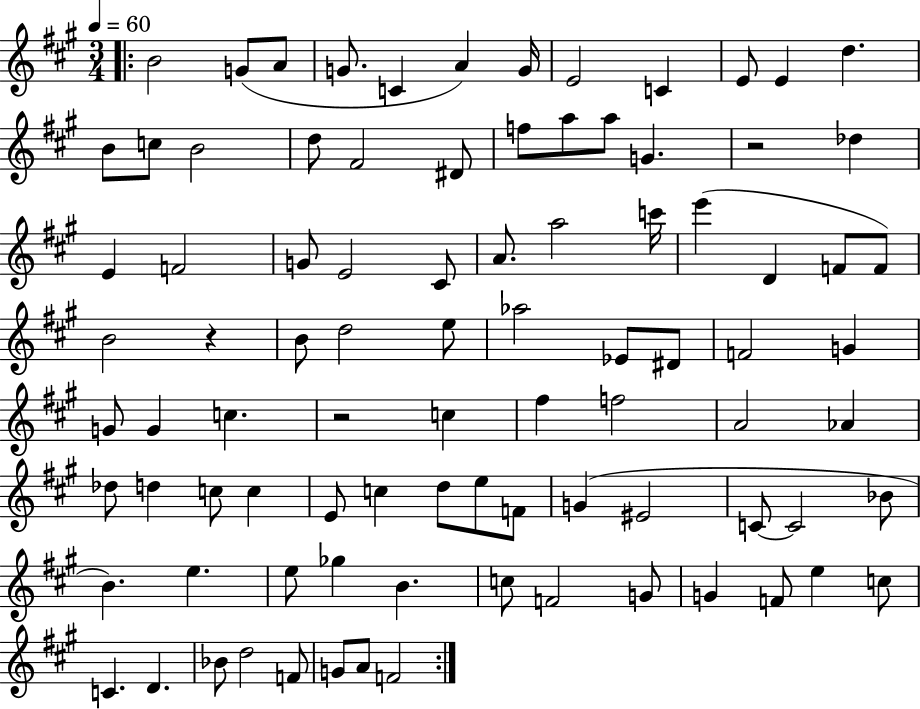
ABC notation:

X:1
T:
M:3/4
L:1/8
Q:1/4=60
K:A
|: B4 (=G A | =G3/2 =C2 A2) =G/2 | E4 =C2 | E E2 d3 |
B =c B4 | d F4 ^D | =f a a =G3 | z4 _d2 |
E2 =F4 | =G E4 C | A3/2 a4 =c'/2 | (e'2 D2 =F =F) |
B4 z2 | B d4 e | _a4 _E ^D | =F4 =G2 |
=G =G2 =c3 | z4 =c2 | f2 =f4 | A4 _A2 |
_d =d2 =c =c2 | E =c2 d e =F | (=G2 ^E4 | =C- =C4 _B |
B3) e3 | e _g2 B3 | =c =F4 =G | =G2 =F e2 =c |
=C3 D3 | _B d4 =F | =G A =F4 :|